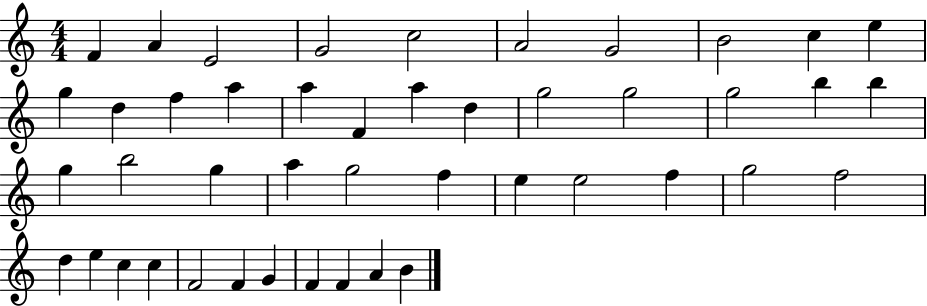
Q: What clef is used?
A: treble